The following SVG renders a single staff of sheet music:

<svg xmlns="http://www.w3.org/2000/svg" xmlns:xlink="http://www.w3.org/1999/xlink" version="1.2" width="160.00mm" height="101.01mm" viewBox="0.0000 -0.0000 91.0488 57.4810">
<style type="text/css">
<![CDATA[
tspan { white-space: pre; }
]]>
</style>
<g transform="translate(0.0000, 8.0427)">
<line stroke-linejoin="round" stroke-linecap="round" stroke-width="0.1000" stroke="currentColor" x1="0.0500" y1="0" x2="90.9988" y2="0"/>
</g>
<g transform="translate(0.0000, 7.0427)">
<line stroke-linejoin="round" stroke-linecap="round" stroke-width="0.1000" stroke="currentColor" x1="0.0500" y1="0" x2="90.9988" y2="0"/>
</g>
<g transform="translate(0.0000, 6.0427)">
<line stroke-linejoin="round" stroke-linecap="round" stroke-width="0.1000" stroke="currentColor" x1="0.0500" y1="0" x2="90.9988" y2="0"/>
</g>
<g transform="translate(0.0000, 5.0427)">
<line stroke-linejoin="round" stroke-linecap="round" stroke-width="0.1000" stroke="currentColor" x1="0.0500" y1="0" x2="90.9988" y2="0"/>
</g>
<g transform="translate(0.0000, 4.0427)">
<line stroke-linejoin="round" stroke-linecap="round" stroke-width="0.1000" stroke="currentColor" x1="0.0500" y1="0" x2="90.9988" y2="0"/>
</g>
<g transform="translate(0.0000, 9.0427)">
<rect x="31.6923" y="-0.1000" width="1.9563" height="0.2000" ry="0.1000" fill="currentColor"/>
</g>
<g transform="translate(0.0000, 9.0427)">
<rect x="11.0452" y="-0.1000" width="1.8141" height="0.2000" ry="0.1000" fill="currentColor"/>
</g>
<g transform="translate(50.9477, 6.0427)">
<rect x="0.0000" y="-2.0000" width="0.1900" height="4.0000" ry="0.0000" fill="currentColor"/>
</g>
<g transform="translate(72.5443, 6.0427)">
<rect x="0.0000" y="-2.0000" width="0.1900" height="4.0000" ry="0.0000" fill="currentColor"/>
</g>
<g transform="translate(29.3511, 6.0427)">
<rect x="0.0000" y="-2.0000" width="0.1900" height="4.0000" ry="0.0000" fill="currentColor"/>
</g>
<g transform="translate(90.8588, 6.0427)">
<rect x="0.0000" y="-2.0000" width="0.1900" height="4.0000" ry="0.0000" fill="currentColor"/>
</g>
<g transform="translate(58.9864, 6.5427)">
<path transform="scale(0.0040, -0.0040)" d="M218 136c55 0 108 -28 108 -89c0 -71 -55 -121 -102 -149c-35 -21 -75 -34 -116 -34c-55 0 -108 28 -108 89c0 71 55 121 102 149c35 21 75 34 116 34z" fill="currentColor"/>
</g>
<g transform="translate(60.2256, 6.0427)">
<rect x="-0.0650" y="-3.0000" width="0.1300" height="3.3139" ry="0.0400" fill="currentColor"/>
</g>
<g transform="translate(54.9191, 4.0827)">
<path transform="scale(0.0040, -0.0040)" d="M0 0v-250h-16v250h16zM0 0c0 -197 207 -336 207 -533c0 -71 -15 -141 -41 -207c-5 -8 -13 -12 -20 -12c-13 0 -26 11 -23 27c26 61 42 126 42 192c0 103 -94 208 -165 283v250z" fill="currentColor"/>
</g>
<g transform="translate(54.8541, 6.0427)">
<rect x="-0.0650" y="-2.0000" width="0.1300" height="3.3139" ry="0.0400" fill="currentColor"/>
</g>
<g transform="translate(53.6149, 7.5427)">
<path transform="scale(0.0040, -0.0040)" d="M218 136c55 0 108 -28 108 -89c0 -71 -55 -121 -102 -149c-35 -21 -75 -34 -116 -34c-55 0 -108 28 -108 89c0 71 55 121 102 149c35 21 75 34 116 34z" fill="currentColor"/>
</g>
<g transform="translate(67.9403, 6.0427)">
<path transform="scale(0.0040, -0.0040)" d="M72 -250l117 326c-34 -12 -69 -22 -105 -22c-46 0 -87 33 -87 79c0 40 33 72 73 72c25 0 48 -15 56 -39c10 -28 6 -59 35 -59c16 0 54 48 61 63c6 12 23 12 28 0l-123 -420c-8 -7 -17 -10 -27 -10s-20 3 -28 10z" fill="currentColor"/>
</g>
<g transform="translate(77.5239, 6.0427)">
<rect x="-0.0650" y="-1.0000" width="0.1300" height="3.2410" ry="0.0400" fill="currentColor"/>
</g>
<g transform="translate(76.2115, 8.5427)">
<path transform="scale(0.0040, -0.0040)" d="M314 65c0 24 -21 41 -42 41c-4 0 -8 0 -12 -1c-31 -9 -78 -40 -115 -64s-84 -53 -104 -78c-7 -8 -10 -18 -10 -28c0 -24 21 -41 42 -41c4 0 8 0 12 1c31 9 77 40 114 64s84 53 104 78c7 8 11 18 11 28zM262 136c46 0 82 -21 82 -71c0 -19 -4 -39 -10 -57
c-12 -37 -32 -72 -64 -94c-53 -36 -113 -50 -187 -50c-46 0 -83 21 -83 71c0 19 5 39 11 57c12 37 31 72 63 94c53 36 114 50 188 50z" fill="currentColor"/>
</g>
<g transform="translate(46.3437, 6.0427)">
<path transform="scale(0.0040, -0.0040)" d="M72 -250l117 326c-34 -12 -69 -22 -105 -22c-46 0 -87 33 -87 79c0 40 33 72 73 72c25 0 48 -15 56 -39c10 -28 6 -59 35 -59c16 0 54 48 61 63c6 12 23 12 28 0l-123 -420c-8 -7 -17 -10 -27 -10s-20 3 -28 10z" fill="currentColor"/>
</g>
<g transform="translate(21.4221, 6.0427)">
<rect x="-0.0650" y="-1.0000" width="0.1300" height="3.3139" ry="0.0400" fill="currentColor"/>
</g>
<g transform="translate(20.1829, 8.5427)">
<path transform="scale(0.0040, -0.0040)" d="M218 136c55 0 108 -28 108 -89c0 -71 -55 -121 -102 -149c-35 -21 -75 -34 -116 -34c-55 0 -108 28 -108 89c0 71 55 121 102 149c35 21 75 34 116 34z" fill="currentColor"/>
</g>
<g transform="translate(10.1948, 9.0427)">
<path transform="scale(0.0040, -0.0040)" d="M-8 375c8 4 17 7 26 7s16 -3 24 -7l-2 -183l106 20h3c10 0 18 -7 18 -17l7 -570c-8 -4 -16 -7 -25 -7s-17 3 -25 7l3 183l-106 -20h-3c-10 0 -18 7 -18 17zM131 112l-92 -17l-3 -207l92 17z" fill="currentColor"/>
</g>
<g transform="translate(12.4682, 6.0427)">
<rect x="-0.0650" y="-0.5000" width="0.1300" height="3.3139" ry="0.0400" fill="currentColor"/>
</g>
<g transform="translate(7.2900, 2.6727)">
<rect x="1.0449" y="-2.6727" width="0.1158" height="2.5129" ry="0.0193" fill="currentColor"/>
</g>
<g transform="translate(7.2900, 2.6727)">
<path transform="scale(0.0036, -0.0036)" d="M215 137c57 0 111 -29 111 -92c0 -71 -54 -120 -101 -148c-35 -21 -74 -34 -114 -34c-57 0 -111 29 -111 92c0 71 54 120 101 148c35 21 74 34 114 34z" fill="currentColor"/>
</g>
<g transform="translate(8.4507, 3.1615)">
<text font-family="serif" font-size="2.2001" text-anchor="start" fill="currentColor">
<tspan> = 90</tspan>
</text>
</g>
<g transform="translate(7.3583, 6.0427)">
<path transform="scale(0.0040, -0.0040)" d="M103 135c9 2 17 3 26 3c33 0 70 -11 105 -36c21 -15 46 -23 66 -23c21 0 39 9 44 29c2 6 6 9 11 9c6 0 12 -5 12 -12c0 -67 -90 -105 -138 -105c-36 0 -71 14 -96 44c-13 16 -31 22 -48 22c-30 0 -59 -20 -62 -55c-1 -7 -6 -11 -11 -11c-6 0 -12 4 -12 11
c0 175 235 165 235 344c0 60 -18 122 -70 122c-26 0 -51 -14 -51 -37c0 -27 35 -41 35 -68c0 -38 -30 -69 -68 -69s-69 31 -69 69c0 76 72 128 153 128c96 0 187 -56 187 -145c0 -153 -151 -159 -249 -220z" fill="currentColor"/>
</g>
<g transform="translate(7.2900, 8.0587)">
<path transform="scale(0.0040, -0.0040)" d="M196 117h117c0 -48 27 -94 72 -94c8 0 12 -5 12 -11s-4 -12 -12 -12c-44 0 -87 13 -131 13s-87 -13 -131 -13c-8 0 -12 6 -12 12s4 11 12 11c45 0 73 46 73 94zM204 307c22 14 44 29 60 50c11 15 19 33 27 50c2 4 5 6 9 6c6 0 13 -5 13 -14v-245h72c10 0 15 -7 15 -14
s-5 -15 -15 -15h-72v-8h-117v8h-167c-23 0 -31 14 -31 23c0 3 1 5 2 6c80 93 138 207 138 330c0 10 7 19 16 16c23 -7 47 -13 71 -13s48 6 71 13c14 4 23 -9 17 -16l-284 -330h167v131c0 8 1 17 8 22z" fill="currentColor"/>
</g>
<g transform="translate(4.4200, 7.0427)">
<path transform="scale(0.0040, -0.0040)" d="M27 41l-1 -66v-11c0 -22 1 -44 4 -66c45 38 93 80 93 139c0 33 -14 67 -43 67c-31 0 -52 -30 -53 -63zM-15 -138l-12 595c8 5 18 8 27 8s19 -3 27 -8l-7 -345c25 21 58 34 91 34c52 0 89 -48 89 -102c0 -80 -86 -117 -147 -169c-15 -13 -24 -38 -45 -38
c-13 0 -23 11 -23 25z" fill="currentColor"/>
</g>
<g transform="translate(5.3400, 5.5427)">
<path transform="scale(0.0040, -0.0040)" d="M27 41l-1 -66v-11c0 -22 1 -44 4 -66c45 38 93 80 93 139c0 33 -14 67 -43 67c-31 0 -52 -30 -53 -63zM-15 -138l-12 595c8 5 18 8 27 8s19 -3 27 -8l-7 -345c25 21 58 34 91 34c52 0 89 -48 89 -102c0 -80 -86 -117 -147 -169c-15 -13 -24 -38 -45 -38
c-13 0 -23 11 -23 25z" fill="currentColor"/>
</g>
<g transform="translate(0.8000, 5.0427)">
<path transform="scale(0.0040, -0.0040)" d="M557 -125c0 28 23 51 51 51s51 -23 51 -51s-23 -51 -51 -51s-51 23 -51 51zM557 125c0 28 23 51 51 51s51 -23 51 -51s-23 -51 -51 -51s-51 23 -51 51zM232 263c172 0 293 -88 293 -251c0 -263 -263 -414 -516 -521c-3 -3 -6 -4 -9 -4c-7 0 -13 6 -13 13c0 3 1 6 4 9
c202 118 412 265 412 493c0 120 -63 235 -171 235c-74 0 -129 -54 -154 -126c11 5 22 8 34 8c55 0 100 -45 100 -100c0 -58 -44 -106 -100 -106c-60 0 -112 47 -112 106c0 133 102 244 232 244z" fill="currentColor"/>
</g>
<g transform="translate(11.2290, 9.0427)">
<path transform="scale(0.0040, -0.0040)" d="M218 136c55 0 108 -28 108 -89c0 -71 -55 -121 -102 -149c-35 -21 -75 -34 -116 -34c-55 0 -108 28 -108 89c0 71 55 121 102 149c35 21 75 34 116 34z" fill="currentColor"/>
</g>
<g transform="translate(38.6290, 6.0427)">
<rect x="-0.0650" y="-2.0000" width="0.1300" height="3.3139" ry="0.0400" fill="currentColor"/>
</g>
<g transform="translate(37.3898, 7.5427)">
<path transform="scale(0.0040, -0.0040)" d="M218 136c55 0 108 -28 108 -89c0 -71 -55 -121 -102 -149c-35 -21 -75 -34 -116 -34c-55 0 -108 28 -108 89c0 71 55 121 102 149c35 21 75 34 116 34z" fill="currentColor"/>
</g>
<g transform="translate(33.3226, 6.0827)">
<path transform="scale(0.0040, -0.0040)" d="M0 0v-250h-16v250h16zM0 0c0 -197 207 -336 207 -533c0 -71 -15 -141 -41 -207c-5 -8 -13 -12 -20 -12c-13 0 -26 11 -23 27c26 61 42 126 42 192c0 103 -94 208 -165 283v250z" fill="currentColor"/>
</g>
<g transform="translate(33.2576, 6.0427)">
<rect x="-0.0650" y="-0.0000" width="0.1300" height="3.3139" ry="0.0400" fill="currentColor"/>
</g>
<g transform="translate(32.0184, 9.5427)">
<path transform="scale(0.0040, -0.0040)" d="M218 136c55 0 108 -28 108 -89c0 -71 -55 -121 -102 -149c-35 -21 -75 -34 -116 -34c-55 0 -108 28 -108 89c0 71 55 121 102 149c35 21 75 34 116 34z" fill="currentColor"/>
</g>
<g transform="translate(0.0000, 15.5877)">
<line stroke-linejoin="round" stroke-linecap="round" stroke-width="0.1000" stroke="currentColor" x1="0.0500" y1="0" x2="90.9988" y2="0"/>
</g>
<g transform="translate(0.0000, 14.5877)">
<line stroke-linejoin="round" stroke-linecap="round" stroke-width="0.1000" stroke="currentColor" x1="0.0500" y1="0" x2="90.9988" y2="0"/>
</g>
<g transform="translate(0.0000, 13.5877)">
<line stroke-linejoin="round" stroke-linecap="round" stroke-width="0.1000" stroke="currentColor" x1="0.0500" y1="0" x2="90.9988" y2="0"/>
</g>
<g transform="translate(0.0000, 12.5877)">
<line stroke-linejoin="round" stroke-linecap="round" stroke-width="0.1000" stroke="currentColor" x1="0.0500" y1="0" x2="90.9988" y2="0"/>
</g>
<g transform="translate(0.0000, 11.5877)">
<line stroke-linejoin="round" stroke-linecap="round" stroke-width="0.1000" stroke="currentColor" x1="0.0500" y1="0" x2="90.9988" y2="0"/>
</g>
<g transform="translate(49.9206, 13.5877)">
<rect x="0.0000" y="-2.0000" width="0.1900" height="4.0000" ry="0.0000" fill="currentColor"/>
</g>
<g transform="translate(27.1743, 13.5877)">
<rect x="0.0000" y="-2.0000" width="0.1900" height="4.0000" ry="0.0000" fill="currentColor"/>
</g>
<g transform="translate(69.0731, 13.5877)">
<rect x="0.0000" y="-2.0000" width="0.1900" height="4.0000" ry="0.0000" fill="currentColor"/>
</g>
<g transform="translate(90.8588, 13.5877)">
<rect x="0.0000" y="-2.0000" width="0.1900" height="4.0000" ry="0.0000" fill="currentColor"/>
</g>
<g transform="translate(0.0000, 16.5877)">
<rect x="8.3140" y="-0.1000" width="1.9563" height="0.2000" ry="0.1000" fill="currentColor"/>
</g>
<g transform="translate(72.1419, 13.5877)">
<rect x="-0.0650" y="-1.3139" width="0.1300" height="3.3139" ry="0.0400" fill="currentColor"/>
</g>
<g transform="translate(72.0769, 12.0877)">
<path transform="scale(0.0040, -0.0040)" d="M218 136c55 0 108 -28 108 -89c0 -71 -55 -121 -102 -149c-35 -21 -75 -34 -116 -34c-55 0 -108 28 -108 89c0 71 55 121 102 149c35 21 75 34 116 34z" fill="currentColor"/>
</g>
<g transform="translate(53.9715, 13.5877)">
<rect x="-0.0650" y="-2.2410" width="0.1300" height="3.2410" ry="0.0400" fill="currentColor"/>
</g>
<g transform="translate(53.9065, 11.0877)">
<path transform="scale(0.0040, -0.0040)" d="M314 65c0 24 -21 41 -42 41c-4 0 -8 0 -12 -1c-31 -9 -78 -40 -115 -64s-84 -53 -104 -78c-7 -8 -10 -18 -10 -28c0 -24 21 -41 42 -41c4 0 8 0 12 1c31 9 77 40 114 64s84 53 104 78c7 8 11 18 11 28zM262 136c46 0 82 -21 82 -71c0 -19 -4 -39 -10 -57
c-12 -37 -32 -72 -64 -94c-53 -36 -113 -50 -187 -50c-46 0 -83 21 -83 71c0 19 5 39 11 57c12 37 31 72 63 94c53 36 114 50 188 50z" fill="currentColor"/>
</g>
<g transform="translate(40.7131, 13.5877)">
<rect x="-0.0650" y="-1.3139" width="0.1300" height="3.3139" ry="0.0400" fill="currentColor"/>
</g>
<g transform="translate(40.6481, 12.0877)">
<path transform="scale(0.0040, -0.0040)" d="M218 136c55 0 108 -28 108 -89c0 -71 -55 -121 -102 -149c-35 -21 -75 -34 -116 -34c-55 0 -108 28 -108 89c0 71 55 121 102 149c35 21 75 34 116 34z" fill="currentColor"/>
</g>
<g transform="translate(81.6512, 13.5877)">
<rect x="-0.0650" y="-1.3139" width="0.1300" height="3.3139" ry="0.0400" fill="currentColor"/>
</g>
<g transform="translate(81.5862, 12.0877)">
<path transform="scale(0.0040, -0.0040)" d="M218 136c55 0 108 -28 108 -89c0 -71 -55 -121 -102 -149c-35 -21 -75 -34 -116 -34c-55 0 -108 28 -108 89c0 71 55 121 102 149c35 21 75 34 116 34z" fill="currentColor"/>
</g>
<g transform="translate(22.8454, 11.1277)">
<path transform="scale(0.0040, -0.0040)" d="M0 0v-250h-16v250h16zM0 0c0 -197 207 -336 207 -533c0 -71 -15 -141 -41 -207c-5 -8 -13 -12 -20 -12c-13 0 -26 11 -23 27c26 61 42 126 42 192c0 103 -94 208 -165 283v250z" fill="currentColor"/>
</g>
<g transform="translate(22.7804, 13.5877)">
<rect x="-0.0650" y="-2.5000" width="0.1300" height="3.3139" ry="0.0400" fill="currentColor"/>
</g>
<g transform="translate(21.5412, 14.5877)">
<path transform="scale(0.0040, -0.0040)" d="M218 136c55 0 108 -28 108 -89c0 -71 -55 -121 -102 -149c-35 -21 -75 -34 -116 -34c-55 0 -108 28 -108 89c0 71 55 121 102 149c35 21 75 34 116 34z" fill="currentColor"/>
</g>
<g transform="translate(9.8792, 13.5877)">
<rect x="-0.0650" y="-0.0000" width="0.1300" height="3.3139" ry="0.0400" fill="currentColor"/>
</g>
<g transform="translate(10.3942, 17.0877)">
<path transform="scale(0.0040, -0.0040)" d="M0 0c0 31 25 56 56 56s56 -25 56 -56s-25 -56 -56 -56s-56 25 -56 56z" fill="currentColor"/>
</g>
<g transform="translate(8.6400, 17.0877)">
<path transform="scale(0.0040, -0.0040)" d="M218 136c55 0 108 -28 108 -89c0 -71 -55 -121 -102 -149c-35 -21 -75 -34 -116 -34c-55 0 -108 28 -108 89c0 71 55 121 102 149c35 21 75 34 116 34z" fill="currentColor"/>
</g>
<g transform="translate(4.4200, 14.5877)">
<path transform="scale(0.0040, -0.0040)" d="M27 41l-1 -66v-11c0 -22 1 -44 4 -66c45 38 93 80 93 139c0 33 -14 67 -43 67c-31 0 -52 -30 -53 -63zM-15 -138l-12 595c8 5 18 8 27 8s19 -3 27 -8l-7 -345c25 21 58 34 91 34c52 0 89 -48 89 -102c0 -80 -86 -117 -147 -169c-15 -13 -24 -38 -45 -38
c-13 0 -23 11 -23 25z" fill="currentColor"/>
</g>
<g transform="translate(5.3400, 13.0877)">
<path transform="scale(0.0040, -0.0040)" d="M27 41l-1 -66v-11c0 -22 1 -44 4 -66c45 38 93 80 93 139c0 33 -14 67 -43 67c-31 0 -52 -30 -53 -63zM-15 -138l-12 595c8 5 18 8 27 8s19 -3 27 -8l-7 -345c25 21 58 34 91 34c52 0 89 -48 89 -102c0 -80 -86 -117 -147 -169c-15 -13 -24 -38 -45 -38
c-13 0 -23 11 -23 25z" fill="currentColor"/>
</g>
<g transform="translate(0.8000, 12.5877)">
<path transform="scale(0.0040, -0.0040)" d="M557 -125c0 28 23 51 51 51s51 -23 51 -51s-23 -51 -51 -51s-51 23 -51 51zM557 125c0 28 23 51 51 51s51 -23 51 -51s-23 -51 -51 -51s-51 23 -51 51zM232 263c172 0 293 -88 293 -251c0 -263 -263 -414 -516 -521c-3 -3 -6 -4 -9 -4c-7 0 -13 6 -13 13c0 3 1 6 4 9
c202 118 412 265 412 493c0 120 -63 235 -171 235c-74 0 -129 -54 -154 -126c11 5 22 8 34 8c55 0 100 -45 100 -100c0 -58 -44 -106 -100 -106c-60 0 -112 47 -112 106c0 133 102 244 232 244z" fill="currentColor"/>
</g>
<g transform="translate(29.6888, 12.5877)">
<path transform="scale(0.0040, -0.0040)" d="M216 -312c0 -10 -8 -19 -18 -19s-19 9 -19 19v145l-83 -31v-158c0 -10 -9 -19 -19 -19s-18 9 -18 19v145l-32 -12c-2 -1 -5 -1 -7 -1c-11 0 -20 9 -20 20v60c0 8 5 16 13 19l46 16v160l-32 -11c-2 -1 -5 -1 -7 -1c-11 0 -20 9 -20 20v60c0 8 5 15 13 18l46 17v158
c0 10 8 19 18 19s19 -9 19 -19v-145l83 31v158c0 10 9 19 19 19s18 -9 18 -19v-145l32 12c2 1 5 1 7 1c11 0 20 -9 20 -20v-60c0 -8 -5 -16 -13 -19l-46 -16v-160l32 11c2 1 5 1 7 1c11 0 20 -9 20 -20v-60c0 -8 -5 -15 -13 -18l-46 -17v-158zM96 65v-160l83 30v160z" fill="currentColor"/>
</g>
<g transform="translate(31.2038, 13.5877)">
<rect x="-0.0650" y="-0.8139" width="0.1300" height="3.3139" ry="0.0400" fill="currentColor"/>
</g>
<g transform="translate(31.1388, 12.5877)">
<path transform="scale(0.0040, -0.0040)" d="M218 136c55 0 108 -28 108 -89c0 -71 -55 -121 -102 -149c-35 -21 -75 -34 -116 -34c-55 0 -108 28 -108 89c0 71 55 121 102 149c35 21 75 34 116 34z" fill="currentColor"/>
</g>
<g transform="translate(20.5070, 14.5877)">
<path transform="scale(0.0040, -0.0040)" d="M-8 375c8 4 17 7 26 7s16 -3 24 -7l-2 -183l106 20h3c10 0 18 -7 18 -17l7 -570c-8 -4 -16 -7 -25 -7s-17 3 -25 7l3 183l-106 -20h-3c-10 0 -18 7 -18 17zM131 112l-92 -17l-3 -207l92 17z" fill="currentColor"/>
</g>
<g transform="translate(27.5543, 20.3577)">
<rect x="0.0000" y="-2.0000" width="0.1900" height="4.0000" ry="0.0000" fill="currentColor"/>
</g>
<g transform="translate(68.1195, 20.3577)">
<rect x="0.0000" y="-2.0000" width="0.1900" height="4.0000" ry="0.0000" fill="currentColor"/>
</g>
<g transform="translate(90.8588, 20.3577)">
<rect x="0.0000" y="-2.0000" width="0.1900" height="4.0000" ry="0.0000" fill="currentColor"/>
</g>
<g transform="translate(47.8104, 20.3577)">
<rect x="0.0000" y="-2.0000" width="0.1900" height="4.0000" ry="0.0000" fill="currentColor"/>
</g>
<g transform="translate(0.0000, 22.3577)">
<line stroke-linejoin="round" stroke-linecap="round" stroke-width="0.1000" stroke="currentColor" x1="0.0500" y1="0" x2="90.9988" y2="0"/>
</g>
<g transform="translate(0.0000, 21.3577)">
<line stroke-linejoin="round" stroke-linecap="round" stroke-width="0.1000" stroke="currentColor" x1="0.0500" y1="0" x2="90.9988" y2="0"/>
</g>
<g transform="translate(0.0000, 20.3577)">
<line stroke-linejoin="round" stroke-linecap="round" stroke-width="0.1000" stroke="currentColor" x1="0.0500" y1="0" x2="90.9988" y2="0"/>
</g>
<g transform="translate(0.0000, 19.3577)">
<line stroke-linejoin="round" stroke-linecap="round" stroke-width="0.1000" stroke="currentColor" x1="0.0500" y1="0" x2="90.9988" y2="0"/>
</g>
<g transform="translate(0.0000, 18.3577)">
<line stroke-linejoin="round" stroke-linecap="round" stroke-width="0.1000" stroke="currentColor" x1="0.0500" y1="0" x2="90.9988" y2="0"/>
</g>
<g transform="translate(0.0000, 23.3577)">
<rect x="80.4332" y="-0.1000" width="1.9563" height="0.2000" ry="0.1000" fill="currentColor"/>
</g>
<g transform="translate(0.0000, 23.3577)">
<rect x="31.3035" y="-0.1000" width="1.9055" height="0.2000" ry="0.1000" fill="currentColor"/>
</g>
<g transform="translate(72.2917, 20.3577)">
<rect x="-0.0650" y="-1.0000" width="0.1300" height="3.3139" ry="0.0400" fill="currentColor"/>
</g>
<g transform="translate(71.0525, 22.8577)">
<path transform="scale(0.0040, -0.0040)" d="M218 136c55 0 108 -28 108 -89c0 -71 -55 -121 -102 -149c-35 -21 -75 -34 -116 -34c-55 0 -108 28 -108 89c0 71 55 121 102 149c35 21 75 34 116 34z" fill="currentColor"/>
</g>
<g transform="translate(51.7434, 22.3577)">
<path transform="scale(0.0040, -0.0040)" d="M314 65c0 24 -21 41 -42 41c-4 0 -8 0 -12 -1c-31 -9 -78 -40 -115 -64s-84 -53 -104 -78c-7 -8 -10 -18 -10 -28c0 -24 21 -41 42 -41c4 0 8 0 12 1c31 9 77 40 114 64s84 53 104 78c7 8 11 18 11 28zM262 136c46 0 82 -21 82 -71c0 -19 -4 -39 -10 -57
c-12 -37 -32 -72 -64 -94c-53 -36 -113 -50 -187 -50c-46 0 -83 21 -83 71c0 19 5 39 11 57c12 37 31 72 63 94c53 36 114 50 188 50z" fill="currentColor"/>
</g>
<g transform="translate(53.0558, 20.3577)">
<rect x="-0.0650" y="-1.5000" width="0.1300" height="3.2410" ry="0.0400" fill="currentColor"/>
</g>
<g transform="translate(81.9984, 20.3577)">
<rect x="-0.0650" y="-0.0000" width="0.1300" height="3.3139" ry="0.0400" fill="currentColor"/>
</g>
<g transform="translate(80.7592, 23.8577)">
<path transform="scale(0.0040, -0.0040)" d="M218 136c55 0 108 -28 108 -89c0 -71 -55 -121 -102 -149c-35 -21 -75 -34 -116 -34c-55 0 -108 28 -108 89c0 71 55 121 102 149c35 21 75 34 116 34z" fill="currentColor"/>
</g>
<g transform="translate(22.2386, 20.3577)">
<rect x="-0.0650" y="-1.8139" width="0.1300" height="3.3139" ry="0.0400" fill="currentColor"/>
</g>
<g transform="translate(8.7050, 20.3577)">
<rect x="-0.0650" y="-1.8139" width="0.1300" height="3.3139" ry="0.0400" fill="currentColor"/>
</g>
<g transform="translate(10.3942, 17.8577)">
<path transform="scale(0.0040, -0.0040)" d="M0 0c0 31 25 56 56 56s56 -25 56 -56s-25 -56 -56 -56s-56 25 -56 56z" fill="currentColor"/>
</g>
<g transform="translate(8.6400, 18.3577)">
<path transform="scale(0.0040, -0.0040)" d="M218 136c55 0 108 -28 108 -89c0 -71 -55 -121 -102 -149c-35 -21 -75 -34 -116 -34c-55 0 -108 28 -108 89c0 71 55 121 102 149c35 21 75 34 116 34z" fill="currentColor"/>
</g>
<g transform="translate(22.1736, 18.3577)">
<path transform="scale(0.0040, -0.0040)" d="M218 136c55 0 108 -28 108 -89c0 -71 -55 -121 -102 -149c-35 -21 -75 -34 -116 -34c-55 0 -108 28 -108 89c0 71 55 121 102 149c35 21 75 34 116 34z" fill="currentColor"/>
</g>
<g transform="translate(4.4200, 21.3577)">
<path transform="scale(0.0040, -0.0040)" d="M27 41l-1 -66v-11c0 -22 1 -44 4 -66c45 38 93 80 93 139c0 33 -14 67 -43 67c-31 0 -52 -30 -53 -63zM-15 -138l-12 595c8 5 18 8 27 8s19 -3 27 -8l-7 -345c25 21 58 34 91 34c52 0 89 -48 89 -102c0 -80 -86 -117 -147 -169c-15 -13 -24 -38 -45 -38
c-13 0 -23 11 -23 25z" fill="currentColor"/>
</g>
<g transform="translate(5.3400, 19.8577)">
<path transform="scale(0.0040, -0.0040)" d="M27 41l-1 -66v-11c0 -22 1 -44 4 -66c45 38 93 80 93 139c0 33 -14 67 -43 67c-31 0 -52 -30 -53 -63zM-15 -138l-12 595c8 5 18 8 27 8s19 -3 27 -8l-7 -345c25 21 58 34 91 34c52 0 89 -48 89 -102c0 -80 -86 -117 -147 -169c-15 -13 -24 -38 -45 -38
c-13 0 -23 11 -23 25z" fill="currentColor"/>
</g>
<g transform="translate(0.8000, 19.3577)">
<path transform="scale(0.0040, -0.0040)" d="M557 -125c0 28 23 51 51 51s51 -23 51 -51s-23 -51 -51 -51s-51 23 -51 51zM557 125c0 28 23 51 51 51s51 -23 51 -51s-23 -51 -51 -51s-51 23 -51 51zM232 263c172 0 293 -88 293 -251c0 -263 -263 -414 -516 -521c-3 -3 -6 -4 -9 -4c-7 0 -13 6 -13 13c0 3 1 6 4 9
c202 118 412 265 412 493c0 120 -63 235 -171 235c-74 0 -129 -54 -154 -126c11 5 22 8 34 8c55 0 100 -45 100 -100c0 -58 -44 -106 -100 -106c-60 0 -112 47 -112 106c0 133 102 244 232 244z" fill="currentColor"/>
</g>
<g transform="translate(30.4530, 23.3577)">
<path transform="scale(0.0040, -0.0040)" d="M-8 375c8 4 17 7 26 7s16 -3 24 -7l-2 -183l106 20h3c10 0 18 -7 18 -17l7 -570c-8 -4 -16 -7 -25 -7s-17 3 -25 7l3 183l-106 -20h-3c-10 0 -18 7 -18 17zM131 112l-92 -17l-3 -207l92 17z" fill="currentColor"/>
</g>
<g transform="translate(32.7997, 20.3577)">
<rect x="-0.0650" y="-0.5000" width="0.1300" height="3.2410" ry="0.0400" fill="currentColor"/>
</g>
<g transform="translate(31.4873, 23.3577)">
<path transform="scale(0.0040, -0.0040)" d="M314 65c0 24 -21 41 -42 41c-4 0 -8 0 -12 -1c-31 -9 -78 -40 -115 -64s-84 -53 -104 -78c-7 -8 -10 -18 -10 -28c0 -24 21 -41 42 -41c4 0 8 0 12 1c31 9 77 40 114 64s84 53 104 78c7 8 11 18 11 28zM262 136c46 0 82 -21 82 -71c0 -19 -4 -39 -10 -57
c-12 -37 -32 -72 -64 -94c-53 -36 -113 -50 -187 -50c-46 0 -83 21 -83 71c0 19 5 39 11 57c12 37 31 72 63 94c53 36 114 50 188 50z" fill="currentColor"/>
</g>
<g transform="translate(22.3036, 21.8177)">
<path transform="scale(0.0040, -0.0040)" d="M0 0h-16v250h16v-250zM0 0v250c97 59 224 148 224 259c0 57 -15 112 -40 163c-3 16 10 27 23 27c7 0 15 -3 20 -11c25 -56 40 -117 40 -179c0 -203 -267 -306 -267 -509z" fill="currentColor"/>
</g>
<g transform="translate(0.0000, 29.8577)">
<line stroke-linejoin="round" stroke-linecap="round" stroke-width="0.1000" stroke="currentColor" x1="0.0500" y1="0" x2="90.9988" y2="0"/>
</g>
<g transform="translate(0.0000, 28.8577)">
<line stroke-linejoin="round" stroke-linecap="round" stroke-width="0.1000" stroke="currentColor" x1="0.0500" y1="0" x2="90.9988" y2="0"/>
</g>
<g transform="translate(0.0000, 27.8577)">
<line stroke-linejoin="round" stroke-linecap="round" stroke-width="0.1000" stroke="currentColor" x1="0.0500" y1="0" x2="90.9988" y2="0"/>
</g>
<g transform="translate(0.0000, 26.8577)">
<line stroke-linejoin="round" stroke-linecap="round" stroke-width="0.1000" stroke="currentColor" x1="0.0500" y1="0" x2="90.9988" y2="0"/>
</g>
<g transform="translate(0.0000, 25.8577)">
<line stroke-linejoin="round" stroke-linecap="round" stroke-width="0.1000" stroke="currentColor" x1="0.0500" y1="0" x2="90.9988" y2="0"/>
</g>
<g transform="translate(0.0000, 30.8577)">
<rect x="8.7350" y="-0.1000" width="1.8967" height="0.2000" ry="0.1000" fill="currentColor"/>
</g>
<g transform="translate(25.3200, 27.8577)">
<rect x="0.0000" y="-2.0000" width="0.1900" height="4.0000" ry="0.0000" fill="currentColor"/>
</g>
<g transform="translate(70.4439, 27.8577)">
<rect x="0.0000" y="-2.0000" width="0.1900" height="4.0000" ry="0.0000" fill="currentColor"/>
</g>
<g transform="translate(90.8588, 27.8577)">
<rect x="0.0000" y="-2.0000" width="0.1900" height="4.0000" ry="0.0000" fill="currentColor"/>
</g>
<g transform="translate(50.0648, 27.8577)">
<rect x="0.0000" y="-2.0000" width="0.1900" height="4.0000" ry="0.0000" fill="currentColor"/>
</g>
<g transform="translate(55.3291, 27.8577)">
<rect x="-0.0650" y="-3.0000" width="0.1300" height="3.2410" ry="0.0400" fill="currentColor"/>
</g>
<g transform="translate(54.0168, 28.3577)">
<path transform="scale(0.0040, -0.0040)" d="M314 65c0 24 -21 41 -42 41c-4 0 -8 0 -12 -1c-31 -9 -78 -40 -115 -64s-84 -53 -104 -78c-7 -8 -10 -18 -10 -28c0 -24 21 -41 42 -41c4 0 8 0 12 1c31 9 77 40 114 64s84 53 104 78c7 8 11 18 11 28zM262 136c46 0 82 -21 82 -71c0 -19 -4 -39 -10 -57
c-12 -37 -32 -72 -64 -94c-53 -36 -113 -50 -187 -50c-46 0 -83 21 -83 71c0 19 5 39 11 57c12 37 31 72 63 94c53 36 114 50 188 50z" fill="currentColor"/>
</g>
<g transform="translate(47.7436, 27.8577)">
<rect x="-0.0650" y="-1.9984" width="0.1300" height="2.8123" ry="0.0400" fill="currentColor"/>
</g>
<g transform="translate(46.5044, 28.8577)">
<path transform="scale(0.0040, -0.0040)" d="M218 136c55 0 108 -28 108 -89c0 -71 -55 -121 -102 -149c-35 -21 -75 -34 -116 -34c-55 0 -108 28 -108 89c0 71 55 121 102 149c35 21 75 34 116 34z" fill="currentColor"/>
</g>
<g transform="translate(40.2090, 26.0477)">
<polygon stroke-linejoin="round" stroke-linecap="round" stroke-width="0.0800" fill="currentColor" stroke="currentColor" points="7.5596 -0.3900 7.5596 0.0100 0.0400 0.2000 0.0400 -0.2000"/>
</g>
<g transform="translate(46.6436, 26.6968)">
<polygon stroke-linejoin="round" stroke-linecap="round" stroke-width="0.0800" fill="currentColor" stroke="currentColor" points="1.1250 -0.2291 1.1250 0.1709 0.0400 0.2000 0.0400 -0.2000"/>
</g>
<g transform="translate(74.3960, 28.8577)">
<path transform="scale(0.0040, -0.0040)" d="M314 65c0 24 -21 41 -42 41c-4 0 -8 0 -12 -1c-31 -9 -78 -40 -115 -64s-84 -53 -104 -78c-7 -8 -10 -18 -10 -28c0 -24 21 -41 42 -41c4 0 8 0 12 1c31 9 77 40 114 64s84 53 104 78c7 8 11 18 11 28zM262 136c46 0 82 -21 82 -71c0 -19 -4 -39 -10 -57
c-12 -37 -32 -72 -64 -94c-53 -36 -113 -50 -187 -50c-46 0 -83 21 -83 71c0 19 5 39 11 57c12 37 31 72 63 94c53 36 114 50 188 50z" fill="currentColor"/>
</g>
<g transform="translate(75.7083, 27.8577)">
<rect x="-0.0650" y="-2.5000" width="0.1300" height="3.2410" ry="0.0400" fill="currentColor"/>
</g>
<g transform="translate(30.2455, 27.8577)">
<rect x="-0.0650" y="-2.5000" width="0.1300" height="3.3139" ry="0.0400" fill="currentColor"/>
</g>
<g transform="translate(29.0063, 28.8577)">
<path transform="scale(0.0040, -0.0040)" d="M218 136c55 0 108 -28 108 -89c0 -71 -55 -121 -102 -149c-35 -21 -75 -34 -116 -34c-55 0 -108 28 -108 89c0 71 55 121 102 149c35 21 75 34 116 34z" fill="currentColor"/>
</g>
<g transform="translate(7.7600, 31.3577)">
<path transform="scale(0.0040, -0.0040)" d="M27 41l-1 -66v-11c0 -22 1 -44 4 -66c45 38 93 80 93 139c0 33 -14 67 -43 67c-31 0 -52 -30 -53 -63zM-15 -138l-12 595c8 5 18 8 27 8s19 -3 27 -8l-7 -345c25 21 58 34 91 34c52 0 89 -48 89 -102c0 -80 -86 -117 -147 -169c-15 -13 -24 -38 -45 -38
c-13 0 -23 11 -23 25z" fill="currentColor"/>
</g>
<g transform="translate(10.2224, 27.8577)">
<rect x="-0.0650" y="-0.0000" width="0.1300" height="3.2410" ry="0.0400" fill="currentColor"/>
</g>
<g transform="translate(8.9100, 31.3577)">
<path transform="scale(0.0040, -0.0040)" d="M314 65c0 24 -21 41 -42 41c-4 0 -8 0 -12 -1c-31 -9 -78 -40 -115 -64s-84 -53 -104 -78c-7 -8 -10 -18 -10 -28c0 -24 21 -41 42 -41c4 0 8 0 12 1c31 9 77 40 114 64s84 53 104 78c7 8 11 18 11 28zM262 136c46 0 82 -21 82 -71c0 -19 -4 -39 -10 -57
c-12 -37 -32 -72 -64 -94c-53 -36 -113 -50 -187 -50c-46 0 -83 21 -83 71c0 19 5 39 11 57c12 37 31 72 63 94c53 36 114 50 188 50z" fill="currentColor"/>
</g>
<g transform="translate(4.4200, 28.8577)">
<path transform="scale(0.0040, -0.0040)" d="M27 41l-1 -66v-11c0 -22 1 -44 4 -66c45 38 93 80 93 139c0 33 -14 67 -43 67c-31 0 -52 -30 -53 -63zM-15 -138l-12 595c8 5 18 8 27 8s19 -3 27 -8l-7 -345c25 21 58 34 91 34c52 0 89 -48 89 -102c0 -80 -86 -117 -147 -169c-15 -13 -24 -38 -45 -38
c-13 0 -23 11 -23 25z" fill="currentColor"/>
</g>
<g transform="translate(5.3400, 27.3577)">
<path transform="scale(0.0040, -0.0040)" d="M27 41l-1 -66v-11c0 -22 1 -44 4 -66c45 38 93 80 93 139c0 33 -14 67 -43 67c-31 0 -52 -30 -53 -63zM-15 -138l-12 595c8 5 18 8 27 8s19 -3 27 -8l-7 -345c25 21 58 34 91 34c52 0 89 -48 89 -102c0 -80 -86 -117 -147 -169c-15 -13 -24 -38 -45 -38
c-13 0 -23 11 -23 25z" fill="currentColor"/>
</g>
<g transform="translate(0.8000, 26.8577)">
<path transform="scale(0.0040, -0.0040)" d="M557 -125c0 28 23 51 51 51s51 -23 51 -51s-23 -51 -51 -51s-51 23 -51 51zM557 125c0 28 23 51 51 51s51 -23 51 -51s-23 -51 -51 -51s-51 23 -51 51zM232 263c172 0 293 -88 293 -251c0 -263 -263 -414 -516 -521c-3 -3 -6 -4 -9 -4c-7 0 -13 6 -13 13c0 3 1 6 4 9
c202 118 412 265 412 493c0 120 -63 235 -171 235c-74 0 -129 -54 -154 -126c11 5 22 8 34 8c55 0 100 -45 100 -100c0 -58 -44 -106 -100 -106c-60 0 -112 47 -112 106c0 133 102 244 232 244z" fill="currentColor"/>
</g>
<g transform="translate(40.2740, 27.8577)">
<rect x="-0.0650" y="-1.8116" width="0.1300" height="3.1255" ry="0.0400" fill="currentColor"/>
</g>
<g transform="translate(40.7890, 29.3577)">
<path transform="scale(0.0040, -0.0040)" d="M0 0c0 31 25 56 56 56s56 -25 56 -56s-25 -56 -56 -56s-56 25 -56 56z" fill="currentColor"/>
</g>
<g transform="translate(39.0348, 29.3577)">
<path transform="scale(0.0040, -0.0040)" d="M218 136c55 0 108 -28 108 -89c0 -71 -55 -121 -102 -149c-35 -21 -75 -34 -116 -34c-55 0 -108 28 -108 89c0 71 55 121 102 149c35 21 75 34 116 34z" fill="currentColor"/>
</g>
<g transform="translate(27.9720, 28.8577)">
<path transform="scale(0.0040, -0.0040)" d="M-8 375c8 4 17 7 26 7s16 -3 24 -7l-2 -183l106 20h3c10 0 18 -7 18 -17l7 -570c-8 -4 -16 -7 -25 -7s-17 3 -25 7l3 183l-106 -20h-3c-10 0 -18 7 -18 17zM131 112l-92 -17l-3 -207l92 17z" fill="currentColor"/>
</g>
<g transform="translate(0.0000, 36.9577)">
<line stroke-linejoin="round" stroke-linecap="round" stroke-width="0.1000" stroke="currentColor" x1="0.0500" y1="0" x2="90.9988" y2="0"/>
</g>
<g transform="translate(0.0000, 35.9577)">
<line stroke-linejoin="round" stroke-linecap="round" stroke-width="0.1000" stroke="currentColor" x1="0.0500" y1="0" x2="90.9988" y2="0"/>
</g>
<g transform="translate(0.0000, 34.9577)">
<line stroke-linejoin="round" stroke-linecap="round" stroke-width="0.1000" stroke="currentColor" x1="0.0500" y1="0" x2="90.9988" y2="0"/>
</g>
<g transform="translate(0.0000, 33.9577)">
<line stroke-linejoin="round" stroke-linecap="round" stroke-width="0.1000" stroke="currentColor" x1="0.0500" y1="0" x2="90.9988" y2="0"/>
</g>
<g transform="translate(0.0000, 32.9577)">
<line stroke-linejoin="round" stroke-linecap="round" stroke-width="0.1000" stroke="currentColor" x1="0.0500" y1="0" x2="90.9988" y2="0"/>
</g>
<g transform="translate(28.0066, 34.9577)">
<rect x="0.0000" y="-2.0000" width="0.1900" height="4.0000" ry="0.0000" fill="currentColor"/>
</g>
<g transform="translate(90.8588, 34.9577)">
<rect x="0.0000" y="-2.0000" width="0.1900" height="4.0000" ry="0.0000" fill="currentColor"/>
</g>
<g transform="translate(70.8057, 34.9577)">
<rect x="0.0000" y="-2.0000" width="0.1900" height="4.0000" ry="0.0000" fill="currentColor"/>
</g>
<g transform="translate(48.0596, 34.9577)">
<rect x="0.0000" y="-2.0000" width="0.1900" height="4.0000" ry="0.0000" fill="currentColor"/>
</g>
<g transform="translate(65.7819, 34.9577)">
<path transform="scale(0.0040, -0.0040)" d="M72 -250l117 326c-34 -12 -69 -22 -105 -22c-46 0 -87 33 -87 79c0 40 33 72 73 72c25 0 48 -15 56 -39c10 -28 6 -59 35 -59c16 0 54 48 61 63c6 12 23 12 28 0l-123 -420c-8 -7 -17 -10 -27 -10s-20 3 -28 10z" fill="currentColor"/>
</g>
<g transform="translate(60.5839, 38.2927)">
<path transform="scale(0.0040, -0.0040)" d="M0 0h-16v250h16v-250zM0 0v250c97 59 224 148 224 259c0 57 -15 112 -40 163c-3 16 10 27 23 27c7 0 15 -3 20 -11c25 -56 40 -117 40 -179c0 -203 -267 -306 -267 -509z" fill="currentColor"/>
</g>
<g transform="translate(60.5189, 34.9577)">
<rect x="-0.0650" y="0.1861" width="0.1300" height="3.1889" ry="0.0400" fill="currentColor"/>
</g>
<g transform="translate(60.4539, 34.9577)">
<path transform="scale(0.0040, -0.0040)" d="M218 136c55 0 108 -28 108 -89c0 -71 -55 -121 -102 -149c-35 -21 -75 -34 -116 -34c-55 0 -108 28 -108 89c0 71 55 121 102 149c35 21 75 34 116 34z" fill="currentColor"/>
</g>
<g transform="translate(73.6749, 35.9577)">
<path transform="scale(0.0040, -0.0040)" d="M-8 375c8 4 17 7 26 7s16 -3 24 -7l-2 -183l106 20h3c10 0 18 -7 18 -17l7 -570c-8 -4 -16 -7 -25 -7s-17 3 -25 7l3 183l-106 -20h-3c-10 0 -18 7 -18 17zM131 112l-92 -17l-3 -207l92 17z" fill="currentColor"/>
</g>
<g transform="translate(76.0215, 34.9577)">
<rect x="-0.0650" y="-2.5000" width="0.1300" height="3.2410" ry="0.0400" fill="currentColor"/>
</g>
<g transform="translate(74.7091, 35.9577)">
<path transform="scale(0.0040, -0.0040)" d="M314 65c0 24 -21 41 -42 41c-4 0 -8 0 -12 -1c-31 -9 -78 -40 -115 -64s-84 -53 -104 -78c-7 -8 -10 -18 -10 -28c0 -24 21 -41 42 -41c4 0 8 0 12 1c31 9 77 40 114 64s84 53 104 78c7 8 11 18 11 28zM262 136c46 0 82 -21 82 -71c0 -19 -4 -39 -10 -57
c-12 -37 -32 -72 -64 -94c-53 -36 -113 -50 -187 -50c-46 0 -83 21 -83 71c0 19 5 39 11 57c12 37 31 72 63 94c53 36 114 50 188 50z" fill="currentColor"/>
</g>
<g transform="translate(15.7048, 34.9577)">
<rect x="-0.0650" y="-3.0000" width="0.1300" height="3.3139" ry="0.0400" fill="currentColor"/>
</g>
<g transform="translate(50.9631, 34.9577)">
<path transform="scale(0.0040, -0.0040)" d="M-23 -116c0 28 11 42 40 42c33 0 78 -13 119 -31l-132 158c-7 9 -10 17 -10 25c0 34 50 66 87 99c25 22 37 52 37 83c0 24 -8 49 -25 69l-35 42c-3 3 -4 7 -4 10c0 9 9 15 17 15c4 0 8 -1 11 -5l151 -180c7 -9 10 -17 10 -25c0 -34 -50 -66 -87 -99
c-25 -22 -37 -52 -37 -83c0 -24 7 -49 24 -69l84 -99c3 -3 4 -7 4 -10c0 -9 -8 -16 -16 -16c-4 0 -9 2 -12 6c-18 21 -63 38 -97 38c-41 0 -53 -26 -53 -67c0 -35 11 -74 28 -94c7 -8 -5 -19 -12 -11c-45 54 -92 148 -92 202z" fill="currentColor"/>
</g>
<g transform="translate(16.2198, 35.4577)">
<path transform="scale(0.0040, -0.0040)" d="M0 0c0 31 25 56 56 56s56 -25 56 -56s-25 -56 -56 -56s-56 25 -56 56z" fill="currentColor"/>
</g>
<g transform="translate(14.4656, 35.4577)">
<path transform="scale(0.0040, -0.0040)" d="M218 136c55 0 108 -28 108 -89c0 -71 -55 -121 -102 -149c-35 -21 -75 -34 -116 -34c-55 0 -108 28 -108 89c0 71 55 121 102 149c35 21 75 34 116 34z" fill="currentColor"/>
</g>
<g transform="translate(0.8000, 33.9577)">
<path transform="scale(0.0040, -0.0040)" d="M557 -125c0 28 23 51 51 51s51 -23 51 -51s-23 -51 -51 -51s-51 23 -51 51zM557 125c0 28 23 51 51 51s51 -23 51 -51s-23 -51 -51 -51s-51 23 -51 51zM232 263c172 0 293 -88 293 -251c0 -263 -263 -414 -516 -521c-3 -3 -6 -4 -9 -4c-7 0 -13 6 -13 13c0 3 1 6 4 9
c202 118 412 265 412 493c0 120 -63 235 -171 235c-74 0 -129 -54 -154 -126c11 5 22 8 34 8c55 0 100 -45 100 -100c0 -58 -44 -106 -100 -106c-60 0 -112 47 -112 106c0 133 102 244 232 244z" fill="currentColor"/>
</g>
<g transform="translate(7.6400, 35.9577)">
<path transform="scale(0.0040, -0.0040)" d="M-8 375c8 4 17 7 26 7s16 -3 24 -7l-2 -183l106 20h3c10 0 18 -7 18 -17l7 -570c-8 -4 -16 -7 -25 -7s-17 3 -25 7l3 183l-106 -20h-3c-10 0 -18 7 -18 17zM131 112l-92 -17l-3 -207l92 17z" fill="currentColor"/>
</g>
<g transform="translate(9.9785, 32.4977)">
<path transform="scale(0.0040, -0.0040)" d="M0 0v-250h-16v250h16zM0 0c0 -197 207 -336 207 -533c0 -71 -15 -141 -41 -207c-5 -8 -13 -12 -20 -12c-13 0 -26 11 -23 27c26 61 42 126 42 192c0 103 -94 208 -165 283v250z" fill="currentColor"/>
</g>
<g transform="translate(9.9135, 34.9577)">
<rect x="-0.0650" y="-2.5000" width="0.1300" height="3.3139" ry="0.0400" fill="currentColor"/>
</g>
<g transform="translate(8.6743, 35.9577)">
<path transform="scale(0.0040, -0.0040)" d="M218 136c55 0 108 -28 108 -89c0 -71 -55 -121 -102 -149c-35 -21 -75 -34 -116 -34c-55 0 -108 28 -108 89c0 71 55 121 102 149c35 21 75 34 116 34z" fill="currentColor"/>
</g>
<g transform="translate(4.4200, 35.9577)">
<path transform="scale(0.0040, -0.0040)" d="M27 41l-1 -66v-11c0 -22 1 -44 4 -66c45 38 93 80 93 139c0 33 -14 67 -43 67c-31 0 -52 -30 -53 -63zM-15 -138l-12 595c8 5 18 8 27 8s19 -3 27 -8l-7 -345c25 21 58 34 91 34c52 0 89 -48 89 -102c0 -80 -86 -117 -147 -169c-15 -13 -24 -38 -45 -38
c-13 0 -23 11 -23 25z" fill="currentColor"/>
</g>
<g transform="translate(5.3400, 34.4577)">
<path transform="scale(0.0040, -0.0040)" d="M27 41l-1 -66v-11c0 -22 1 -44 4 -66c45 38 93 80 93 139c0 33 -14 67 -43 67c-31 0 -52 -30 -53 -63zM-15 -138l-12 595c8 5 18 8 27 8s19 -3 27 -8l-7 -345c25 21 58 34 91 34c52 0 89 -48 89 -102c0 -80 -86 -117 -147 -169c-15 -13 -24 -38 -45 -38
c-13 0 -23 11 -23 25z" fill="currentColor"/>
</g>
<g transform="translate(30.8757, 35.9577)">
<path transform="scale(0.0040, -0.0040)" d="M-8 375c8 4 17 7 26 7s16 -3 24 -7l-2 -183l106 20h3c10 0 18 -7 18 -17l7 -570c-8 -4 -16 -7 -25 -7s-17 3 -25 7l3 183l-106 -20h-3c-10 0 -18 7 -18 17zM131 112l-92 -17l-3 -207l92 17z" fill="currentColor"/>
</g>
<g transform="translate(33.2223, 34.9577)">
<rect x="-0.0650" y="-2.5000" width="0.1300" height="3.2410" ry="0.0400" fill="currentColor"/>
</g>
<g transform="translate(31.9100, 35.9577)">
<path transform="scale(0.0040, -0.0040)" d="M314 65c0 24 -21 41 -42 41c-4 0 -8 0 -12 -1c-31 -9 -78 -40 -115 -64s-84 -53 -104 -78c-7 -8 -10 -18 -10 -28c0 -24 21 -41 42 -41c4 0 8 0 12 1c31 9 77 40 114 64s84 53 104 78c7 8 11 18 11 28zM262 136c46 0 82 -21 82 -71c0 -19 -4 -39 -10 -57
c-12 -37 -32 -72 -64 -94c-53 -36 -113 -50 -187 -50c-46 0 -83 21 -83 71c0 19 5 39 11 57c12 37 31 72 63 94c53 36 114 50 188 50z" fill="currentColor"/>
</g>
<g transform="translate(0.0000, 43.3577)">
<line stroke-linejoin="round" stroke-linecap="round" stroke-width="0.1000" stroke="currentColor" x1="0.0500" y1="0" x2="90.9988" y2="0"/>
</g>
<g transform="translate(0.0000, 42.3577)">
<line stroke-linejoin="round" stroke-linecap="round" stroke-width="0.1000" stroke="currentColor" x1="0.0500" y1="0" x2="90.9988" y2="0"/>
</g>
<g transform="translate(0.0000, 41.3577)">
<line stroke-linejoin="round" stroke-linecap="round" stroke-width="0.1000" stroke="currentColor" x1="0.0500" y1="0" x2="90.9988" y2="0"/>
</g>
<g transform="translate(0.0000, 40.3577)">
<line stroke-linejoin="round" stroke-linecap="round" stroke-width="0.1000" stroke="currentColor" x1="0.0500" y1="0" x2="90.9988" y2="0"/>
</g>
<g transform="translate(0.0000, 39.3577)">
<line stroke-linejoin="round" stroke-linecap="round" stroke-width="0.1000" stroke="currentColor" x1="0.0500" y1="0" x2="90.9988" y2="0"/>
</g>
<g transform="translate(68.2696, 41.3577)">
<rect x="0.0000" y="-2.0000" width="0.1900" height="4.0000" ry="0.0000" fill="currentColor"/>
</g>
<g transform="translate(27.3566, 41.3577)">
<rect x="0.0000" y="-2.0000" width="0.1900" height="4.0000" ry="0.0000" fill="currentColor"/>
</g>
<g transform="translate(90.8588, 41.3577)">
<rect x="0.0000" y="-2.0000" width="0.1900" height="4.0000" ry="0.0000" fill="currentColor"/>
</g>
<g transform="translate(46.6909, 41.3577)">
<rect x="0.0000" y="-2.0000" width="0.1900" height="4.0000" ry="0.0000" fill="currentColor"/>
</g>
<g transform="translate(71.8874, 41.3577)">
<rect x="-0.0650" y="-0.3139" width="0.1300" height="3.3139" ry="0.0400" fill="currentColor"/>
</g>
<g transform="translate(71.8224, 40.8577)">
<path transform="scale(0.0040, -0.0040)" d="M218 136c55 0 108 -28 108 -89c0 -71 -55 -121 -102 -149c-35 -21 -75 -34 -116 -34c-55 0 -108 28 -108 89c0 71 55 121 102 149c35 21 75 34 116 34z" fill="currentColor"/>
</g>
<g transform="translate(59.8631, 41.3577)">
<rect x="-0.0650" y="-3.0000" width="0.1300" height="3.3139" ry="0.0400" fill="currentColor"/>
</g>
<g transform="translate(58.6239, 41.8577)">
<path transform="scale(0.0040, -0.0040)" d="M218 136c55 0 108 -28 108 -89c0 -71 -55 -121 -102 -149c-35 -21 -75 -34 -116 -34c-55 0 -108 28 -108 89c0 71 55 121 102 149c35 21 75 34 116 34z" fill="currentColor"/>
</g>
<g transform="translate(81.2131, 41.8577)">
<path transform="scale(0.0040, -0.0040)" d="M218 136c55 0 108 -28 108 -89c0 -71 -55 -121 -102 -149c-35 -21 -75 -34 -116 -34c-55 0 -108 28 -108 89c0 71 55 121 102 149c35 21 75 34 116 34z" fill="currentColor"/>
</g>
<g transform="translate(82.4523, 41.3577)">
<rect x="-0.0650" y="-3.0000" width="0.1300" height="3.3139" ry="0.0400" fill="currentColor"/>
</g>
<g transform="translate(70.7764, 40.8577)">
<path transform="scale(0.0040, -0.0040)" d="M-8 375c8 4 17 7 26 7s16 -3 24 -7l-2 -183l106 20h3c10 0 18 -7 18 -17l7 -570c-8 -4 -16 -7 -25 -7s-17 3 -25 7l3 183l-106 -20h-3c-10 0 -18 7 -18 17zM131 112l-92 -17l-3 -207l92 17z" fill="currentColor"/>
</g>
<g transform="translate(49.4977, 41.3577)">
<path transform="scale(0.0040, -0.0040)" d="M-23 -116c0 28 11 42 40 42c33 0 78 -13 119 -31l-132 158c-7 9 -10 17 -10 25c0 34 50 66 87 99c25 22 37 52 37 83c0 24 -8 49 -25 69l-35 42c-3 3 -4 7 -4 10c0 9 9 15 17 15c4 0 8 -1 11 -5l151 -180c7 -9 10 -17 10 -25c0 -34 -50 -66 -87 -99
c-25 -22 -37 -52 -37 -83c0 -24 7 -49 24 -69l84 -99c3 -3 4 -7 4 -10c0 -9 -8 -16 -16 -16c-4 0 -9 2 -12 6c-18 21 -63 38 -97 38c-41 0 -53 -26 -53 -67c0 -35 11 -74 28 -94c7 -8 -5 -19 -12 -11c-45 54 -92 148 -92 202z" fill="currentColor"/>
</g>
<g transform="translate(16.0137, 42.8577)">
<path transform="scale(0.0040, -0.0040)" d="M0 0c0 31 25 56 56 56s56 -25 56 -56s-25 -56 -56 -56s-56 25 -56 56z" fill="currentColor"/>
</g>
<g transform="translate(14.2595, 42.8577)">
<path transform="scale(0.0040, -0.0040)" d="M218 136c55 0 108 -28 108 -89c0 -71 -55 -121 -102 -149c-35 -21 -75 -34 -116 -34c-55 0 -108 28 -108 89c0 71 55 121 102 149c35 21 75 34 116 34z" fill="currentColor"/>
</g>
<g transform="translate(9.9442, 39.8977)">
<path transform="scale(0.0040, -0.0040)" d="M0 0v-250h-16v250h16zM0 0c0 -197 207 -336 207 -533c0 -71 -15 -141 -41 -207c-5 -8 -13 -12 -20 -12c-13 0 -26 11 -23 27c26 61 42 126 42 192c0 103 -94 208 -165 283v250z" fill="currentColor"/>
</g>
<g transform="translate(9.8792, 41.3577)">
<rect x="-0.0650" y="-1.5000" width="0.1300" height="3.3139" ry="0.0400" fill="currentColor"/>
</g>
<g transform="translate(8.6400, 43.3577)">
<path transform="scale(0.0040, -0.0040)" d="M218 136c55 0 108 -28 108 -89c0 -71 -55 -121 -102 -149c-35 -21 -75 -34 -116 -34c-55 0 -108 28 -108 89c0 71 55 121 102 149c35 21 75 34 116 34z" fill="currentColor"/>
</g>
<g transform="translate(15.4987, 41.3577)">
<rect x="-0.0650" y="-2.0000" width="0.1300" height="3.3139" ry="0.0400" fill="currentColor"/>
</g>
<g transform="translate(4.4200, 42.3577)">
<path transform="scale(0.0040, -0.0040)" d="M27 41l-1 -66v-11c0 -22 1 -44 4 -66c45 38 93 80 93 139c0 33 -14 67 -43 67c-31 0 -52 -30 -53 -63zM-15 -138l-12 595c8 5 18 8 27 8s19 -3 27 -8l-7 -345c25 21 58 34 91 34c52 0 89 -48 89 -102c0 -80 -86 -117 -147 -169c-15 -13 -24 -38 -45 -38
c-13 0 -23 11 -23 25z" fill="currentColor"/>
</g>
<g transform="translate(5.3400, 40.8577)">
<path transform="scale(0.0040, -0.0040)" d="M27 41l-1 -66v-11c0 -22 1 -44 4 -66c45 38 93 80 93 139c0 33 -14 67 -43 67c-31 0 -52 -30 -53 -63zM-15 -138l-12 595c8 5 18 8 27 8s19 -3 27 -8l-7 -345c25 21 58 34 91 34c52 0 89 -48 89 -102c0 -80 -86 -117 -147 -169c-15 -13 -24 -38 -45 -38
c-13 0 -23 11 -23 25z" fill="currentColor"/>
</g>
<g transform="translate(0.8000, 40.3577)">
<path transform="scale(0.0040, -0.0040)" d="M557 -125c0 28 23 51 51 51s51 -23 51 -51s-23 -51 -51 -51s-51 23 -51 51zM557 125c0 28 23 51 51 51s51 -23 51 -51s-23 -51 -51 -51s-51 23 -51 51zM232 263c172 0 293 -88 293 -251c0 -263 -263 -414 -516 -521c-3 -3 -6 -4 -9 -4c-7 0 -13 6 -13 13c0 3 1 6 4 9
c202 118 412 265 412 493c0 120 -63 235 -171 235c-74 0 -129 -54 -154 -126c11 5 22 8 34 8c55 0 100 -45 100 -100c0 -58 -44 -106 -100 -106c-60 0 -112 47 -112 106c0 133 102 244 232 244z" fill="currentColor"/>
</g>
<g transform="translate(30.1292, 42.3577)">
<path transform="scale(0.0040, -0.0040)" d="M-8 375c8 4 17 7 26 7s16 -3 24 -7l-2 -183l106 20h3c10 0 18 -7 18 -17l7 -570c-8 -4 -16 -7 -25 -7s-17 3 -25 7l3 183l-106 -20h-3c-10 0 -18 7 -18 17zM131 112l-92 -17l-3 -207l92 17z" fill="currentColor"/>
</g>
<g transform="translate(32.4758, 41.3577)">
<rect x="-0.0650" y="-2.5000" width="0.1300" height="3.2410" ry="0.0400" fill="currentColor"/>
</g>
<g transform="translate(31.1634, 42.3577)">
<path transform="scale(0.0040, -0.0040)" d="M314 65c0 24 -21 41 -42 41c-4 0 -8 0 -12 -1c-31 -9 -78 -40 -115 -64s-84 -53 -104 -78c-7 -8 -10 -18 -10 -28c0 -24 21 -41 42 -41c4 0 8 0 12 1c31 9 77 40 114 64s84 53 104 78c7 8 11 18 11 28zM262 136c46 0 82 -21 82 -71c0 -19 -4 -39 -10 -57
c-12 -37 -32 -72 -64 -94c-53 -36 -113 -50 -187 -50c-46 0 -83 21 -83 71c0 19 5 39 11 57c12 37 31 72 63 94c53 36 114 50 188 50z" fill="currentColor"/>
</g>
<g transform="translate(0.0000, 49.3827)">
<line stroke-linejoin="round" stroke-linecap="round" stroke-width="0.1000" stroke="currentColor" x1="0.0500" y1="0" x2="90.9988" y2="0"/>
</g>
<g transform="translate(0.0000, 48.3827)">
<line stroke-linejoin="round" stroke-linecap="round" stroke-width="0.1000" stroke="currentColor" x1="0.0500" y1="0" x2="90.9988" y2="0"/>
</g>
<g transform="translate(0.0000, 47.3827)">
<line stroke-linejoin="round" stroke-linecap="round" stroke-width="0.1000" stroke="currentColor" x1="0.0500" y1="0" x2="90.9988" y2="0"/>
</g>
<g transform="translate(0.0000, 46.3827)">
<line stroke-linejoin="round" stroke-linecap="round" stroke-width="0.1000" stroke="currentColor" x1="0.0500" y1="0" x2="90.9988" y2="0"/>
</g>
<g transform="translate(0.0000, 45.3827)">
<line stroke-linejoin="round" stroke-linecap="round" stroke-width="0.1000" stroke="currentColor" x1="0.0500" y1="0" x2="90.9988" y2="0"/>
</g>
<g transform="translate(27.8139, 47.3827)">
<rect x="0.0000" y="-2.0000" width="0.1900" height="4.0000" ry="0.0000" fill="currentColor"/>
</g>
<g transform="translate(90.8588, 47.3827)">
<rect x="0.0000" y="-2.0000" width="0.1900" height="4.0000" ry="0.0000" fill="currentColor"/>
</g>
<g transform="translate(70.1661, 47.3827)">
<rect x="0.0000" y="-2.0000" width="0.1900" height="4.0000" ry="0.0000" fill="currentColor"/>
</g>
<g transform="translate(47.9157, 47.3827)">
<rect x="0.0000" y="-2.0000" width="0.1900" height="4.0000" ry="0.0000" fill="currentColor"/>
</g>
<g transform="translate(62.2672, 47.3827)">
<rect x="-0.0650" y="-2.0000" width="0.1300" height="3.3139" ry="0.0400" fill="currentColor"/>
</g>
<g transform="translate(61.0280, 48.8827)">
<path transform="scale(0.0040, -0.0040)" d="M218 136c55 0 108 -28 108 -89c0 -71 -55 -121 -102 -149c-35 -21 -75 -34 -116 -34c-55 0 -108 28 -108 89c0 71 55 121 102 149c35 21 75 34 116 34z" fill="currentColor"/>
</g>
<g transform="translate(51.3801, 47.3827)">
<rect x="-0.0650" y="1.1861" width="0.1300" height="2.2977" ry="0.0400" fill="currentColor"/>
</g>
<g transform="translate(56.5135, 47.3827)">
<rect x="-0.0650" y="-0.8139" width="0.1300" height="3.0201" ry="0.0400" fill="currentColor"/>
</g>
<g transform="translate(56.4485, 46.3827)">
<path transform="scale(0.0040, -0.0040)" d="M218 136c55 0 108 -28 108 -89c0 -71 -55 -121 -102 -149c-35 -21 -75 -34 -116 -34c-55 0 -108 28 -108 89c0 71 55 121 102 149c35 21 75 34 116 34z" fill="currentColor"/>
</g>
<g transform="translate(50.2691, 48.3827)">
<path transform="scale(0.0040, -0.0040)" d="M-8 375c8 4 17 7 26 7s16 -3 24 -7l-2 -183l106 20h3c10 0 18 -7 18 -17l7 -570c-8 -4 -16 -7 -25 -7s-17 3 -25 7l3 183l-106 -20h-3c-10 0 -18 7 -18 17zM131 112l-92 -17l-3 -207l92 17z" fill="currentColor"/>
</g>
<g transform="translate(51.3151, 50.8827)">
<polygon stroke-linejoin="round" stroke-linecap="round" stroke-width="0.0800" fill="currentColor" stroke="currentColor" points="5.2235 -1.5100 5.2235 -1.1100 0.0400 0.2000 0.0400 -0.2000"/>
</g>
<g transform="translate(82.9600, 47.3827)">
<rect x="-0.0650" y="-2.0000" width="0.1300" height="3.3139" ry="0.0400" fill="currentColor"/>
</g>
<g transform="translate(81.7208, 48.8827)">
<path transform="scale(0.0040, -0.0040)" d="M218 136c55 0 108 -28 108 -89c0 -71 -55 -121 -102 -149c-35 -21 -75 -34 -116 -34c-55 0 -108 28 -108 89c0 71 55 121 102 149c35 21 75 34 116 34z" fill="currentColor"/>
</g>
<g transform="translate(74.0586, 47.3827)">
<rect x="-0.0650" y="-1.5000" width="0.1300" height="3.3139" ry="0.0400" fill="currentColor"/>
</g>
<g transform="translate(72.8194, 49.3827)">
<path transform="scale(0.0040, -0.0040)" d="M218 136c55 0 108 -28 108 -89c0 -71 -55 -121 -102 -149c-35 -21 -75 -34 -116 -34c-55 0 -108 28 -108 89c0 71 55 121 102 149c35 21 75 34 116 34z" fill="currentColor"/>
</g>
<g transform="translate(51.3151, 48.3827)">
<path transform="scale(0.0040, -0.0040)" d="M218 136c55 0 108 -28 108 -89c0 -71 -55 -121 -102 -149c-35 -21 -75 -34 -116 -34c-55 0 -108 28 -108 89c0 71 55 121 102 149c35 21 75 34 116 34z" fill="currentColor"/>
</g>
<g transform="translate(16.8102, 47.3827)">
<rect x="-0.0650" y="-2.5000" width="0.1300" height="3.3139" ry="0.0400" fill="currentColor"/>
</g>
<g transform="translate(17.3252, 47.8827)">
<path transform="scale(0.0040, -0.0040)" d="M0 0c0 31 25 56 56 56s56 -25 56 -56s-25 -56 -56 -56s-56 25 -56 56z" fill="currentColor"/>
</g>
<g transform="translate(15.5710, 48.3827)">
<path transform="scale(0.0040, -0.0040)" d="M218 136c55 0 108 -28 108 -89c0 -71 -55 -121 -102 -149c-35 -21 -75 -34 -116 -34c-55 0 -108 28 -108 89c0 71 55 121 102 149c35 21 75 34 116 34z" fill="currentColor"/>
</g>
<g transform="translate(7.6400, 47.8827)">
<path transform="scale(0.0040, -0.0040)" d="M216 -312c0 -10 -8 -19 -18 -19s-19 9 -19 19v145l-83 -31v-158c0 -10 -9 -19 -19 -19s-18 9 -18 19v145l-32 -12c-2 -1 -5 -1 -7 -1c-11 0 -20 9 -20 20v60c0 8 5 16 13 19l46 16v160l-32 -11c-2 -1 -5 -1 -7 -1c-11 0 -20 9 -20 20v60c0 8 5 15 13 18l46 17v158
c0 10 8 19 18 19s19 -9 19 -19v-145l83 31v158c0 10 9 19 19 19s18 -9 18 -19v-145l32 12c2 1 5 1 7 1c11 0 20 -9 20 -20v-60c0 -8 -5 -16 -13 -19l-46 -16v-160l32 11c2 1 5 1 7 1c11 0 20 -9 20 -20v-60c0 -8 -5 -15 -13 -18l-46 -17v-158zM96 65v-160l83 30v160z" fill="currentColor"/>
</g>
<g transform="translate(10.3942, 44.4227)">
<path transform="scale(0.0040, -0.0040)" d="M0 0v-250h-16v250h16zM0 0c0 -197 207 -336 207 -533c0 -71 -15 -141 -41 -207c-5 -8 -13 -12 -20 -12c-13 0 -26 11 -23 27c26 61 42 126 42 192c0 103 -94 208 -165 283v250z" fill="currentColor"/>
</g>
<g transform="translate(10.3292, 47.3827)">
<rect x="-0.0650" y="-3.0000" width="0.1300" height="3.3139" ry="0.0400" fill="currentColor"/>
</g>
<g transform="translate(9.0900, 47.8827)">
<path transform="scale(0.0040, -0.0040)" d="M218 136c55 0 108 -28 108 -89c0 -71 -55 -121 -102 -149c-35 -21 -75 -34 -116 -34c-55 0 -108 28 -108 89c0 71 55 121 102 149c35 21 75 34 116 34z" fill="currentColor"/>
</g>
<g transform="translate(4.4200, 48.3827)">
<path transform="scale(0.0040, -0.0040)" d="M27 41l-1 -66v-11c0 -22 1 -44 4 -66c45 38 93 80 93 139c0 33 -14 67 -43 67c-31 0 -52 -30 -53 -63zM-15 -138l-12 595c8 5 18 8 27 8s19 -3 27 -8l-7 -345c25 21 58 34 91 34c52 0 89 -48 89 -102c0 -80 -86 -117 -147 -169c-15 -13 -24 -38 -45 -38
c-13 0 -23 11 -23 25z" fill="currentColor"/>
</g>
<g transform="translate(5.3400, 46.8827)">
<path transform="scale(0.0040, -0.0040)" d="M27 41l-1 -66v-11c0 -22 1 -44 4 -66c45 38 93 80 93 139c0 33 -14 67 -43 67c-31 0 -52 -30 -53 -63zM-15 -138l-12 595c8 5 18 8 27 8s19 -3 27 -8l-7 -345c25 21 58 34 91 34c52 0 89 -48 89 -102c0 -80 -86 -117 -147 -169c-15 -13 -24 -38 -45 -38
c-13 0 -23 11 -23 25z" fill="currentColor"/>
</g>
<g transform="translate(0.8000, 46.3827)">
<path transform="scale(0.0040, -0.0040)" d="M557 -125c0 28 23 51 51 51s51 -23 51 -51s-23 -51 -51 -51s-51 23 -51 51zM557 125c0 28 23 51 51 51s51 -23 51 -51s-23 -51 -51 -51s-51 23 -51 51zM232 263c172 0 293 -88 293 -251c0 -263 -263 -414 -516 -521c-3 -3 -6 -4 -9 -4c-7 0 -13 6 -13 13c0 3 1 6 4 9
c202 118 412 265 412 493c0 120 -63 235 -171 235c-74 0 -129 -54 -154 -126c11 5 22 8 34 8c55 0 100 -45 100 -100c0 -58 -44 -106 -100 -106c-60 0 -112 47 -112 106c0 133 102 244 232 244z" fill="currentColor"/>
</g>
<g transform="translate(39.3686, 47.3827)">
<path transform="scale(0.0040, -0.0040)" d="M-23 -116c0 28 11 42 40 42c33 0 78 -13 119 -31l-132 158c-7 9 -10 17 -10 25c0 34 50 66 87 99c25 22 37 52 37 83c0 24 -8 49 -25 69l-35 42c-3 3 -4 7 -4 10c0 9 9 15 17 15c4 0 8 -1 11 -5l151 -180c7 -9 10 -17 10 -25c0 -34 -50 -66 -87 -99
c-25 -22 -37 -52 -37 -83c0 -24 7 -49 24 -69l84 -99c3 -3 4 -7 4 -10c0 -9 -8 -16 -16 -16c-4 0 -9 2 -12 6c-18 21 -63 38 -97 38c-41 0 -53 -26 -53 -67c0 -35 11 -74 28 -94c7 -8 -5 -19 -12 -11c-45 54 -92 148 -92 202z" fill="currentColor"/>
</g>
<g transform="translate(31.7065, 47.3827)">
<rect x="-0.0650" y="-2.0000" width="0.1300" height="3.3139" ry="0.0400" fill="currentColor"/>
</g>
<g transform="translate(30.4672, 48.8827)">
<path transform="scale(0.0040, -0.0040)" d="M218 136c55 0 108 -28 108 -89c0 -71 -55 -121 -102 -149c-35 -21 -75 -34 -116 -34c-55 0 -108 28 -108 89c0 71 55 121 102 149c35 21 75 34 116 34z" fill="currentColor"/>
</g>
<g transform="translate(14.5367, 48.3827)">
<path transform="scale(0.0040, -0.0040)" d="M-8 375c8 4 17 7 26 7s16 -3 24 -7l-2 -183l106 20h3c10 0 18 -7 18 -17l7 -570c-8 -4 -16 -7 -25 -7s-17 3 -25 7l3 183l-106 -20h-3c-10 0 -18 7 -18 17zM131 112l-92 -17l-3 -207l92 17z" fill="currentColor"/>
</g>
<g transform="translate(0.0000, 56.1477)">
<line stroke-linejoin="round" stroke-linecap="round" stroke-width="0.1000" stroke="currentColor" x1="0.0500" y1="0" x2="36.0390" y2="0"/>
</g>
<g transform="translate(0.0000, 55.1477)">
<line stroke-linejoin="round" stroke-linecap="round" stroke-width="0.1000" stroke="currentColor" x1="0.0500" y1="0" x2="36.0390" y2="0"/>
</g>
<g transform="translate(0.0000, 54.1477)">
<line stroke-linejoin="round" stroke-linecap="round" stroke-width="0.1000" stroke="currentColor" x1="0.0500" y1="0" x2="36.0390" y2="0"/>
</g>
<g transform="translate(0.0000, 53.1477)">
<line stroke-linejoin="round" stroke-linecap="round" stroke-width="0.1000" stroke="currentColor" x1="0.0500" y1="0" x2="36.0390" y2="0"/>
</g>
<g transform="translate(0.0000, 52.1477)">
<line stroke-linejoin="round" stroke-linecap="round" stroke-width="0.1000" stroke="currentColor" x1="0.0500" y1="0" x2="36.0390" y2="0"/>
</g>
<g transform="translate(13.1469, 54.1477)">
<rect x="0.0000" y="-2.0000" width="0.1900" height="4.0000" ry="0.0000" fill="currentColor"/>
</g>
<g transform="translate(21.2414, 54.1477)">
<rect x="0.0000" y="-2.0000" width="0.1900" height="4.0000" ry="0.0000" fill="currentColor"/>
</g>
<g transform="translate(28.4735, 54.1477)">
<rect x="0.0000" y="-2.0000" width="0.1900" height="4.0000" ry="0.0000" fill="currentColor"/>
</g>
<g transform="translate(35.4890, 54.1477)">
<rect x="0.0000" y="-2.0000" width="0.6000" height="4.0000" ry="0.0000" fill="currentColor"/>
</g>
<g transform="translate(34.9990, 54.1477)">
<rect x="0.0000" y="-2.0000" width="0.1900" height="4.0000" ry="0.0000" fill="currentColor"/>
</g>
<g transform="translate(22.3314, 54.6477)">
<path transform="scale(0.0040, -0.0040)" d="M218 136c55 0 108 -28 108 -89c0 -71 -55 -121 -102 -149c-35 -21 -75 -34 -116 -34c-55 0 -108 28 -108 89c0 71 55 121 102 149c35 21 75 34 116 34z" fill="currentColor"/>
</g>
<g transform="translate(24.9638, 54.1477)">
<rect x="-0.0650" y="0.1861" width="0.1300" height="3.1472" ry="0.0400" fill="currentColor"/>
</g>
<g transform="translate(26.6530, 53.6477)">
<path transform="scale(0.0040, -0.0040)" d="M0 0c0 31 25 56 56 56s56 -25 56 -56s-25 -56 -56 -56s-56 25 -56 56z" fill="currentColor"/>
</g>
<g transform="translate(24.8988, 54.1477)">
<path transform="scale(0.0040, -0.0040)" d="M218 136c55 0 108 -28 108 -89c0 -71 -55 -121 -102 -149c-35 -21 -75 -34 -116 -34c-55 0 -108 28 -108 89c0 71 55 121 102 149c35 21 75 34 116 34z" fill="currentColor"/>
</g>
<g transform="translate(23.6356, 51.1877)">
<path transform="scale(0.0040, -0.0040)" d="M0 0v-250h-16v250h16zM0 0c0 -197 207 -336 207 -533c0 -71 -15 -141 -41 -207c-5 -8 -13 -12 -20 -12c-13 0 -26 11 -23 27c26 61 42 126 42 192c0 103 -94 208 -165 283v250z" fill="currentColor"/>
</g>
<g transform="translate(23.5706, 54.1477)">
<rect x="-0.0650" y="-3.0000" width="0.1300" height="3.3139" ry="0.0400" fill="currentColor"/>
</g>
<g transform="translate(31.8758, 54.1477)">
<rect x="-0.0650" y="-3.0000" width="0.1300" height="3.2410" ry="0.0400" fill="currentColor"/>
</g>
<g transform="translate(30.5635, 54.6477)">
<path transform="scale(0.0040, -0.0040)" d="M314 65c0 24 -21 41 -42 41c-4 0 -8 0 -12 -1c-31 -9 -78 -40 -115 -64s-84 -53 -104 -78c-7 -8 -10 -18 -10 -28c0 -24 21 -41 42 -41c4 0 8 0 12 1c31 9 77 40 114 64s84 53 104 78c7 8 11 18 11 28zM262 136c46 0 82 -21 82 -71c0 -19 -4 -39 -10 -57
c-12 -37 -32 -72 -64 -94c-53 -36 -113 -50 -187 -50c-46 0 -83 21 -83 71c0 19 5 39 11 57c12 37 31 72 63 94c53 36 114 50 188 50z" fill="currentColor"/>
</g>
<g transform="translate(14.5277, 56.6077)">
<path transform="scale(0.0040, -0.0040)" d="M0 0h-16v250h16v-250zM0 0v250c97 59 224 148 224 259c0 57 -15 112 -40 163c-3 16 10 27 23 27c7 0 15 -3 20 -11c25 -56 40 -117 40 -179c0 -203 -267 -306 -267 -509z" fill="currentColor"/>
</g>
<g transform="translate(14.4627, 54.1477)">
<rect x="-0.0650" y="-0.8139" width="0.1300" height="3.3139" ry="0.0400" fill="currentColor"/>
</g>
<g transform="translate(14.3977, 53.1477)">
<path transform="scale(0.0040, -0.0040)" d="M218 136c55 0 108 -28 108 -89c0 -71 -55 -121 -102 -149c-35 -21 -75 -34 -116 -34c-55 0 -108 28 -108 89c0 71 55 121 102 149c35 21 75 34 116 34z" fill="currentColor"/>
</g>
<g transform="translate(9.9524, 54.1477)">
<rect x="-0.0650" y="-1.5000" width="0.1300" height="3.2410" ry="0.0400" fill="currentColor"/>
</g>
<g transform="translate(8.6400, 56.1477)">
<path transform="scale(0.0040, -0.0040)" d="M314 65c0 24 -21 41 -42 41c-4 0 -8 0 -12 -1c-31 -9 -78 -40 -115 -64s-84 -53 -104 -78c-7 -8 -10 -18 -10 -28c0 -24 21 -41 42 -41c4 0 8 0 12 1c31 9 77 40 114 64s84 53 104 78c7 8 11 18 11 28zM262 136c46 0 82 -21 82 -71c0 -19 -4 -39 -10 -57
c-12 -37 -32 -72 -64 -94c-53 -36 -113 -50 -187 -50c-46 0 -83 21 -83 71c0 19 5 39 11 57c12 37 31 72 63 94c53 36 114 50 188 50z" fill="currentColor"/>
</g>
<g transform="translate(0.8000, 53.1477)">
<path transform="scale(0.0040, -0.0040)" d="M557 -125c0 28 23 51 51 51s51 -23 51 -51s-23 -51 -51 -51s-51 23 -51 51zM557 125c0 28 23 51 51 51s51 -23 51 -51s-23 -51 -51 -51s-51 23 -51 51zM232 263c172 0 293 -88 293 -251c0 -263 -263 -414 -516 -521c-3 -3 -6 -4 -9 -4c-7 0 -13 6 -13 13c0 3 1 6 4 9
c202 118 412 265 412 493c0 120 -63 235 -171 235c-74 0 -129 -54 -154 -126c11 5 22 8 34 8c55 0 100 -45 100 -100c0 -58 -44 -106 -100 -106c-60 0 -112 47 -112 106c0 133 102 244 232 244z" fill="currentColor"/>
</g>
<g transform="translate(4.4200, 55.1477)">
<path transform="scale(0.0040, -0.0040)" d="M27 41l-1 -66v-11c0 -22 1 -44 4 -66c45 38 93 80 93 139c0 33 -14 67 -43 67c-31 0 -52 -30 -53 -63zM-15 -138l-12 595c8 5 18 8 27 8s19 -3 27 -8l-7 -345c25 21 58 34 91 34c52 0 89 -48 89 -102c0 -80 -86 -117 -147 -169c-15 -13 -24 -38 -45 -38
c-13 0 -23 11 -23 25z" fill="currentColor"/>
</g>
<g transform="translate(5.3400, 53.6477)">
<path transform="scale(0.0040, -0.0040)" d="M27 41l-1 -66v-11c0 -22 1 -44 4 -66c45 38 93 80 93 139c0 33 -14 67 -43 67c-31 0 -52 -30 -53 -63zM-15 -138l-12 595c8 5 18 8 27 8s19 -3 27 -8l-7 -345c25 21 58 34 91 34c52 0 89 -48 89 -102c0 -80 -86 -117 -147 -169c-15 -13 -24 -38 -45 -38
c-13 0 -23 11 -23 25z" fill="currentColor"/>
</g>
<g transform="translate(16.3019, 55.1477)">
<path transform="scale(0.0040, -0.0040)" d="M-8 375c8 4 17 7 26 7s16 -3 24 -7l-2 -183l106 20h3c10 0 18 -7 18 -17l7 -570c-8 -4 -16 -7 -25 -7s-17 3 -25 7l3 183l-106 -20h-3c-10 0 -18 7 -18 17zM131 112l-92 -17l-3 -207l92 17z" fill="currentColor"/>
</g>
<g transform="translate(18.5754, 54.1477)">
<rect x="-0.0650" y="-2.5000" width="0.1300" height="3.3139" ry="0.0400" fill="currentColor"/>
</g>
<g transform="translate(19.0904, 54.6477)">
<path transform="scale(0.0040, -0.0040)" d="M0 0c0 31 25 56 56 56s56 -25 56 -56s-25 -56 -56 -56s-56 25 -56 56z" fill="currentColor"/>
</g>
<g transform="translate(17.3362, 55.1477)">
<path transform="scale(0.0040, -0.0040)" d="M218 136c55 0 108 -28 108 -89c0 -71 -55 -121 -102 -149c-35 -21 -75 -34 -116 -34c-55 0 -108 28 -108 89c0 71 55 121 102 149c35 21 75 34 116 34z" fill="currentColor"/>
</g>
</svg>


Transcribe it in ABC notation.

X:1
T:
M:2/4
L:1/8
Q:1/4=90
K:Bb clef=bass
=E,,2 F,,2 | D,, A,,2 z | A,, C,2 z | F,,4 |
D,,3 =B,, | ^F,2 G,2 | B,4 | G,2 G,2 |
A,3 A, | =E,,4 | G,,4 | F,,2 D,,2 |
_D,,4 | =B,,2 A,,3/2 =B,,/2 | C,4 | B,,4 |
=B,, C,3 | =B,,4 | z2 D, z | =B,,4 |
G,, A,,3 | =B,,4 | z2 C,2 | =E,2 C,2 |
^C, =B,,3 | A,,2 z2 | =B,, F, A,,2 | G,,2 A,,2 |
G,,4 | F, =B,,3 | C, D,3 | C,4 |]